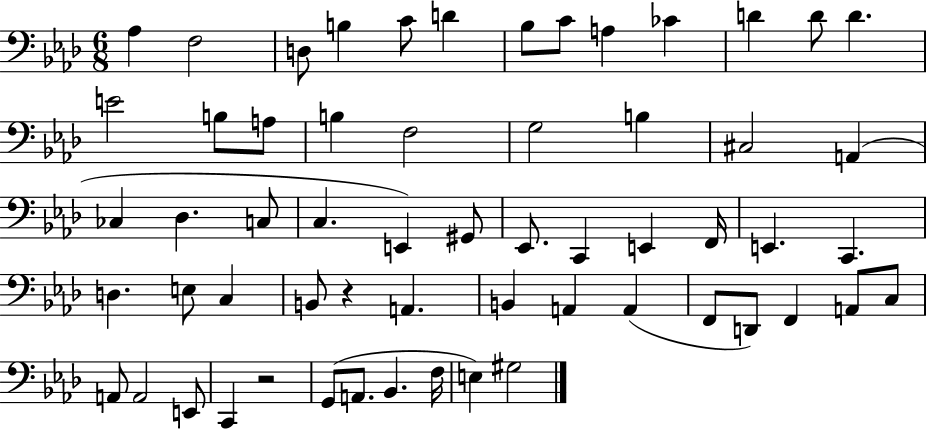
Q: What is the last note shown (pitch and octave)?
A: G#3